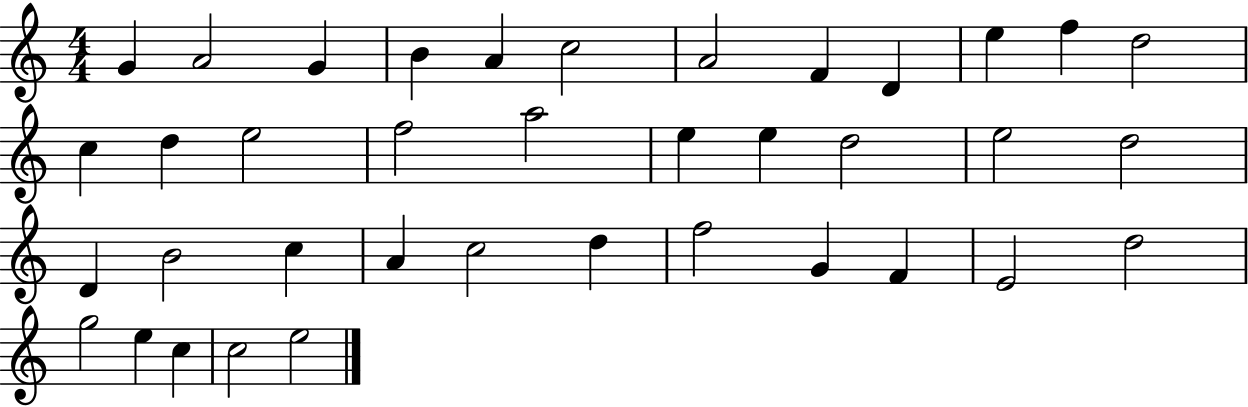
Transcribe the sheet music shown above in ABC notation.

X:1
T:
M:4/4
L:1/8
K:C
G2 A4 G2 | B2 A2 c4 | A4 F2 D2 | e2 f2 d4 |
c2 d2 e4 | f4 a4 | e2 e2 d4 | e4 d4 |
D2 B4 c2 | A2 c4 d2 | f4 G2 F2 | E4 d4 |
g4 e2 c2 | c4 e4 |]